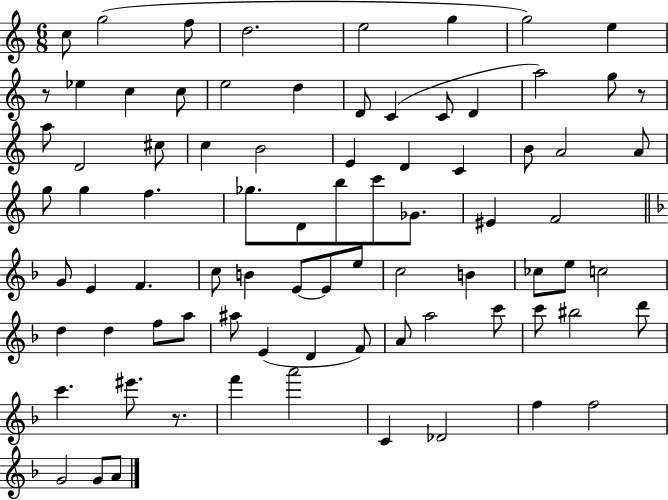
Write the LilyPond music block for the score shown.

{
  \clef treble
  \numericTimeSignature
  \time 6/8
  \key c \major
  c''8 g''2( f''8 | d''2. | e''2 g''4 | g''2) e''4 | \break r8 ees''4 c''4 c''8 | e''2 d''4 | d'8 c'4( c'8 d'4 | a''2) g''8 r8 | \break a''8 d'2 cis''8 | c''4 b'2 | e'4 d'4 c'4 | b'8 a'2 a'8 | \break g''8 g''4 f''4. | ges''8. d'8 b''8 c'''8 ges'8. | eis'4 f'2 | \bar "||" \break \key d \minor g'8 e'4 f'4. | c''8 b'4 e'8~ e'8 e''8 | c''2 b'4 | ces''8 e''8 c''2 | \break d''4 d''4 f''8 a''8 | ais''8 e'4( d'4 f'8) | a'8 a''2 c'''8 | c'''8 bis''2 d'''8 | \break c'''4. eis'''8. r8. | f'''4 a'''2 | c'4 des'2 | f''4 f''2 | \break g'2 g'8 a'8 | \bar "|."
}